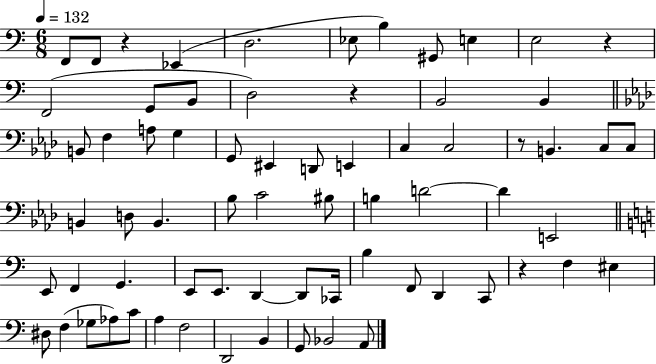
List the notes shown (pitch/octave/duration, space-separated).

F2/e F2/e R/q Eb2/q D3/h. Eb3/e B3/q G#2/e E3/q E3/h R/q F2/h G2/e B2/e D3/h R/q B2/h B2/q B2/e F3/q A3/e G3/q G2/e E#2/q D2/e E2/q C3/q C3/h R/e B2/q. C3/e C3/e B2/q D3/e B2/q. Bb3/e C4/h B#3/e B3/q D4/h D4/q E2/h E2/e F2/q G2/q. E2/e E2/e. D2/q D2/e Cb2/s B3/q F2/e D2/q C2/e R/q F3/q E#3/q D#3/e F3/q Gb3/e Ab3/e C4/e A3/q F3/h D2/h B2/q G2/e Bb2/h A2/e